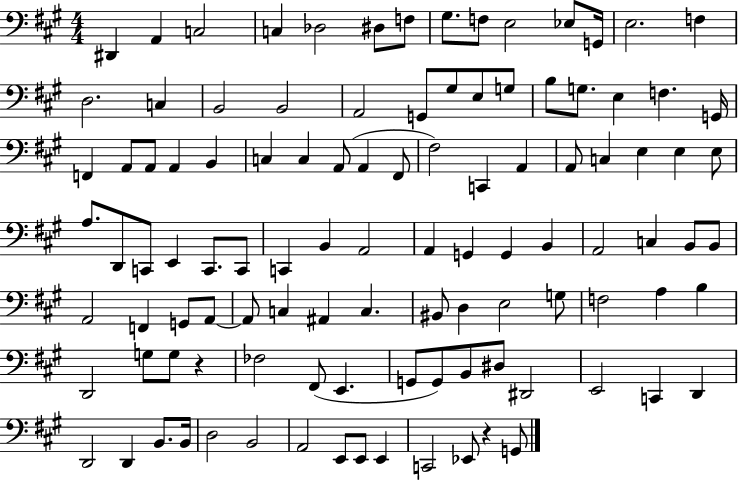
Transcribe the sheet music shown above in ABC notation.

X:1
T:
M:4/4
L:1/8
K:A clef=bass
^D,,2 A,,2 =C,4 | =C,2 _D,4 ^D, =F, | G,3/2 =F, E,4 _E, =G,,/2 | E,6 =F,2 |
D,6 =C,2 | B,,4 B,,4 | A,,4 =G,, ^G, E, =G, | B, =G,3/2 E,2 =F,3 =G,,/2 |
=F,,2 A,, A,, A,,2 B,,2 | =C,2 =C,2 (A,, A,,2 F,, | F,4) =C,,2 A,,2 | A,, =C,2 E,2 E,2 E, |
A,3/2 D,, =C,, E,,2 =C,,3/2 =C,, | =C,,2 B,,2 A,,4 | A,,2 =G,,2 =G,,2 B,,2 | A,,4 =C,2 B,, B,, |
A,,4 =F,,2 =G,, A,,- | A,, =C,2 ^A,,2 =C,3 | ^B,, D,2 E,4 =G, | =F,4 A,2 B,2 |
D,,4 =G, =G, z2 | _F,4 (^F,, E,,3 | =G,, =G,,) B,, ^D, ^D,,4 | E,,4 =C,,2 D,,2 |
D,,4 D,,2 B,,3/2 B,,/2 | D,4 B,,4 | A,,4 E,, E,, E,,2 | =C,,4 _E,, z2 =G,, |]